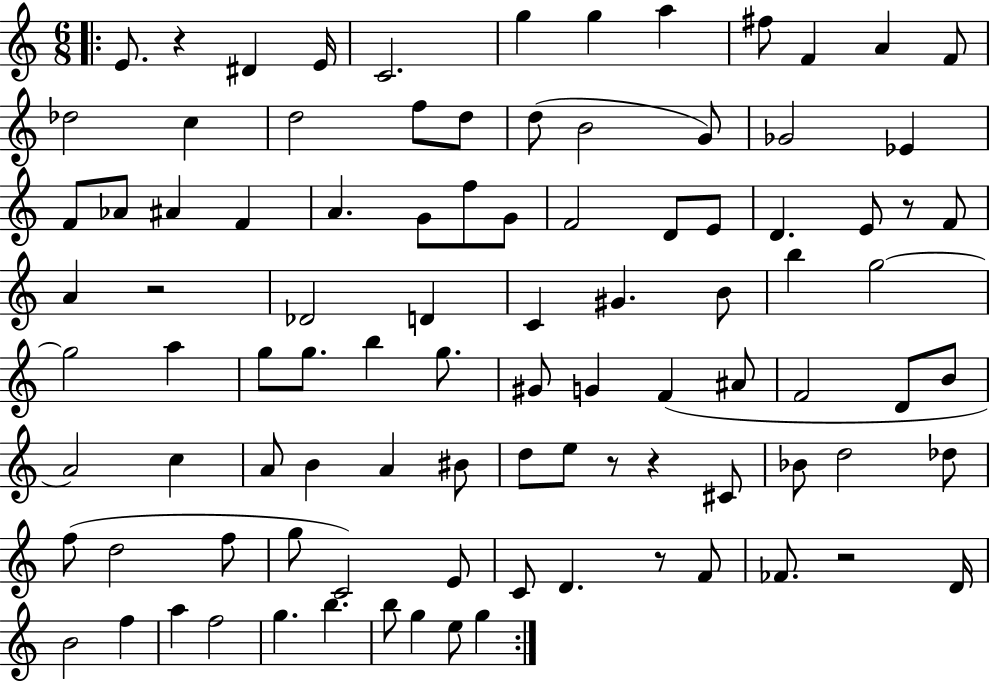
E4/e. R/q D#4/q E4/s C4/h. G5/q G5/q A5/q F#5/e F4/q A4/q F4/e Db5/h C5/q D5/h F5/e D5/e D5/e B4/h G4/e Gb4/h Eb4/q F4/e Ab4/e A#4/q F4/q A4/q. G4/e F5/e G4/e F4/h D4/e E4/e D4/q. E4/e R/e F4/e A4/q R/h Db4/h D4/q C4/q G#4/q. B4/e B5/q G5/h G5/h A5/q G5/e G5/e. B5/q G5/e. G#4/e G4/q F4/q A#4/e F4/h D4/e B4/e A4/h C5/q A4/e B4/q A4/q B#4/e D5/e E5/e R/e R/q C#4/e Bb4/e D5/h Db5/e F5/e D5/h F5/e G5/e C4/h E4/e C4/e D4/q. R/e F4/e Fb4/e. R/h D4/s B4/h F5/q A5/q F5/h G5/q. B5/q. B5/e G5/q E5/e G5/q